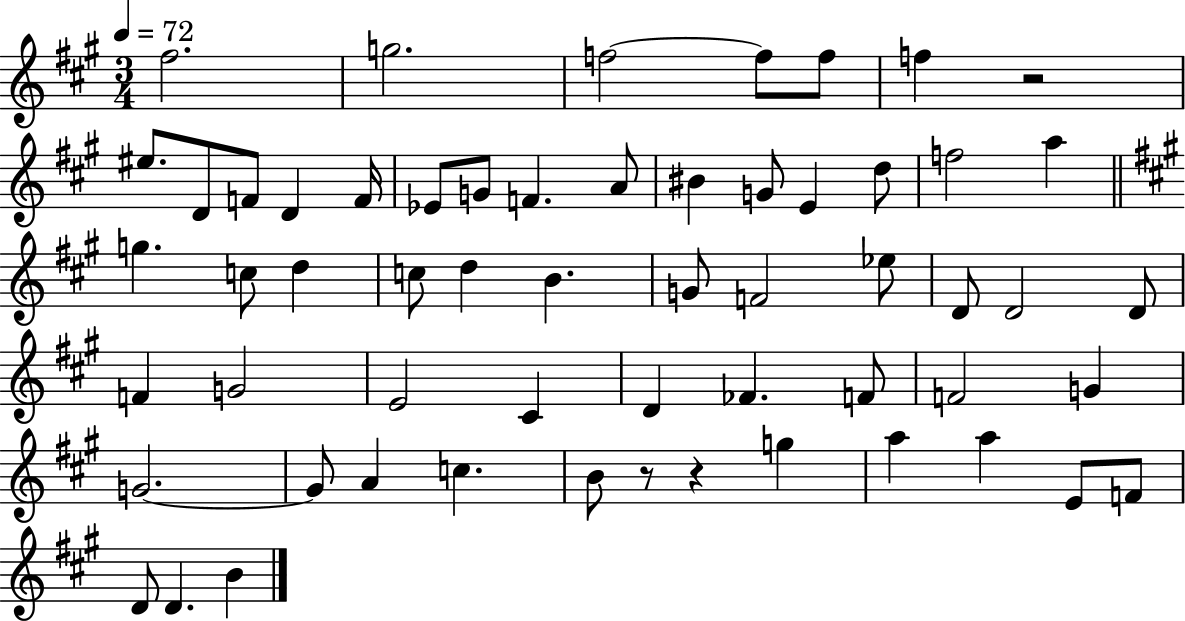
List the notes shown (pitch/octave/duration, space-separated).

F#5/h. G5/h. F5/h F5/e F5/e F5/q R/h E#5/e. D4/e F4/e D4/q F4/s Eb4/e G4/e F4/q. A4/e B#4/q G4/e E4/q D5/e F5/h A5/q G5/q. C5/e D5/q C5/e D5/q B4/q. G4/e F4/h Eb5/e D4/e D4/h D4/e F4/q G4/h E4/h C#4/q D4/q Fb4/q. F4/e F4/h G4/q G4/h. G4/e A4/q C5/q. B4/e R/e R/q G5/q A5/q A5/q E4/e F4/e D4/e D4/q. B4/q